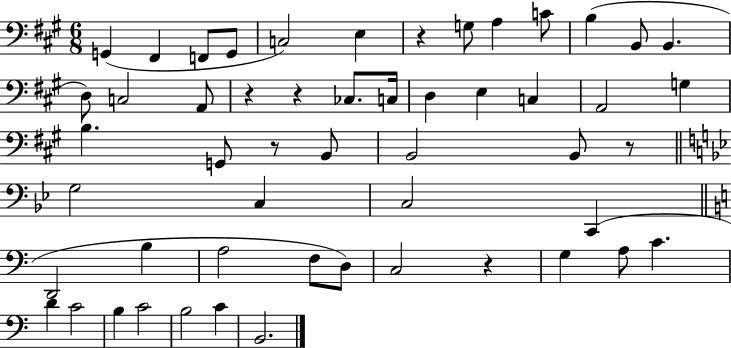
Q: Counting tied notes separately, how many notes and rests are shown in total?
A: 53